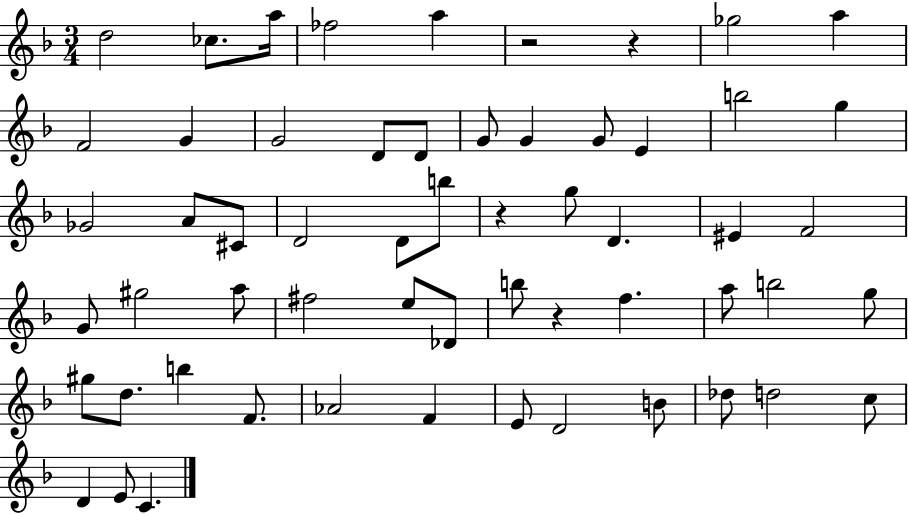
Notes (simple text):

D5/h Cb5/e. A5/s Fb5/h A5/q R/h R/q Gb5/h A5/q F4/h G4/q G4/h D4/e D4/e G4/e G4/q G4/e E4/q B5/h G5/q Gb4/h A4/e C#4/e D4/h D4/e B5/e R/q G5/e D4/q. E#4/q F4/h G4/e G#5/h A5/e F#5/h E5/e Db4/e B5/e R/q F5/q. A5/e B5/h G5/e G#5/e D5/e. B5/q F4/e. Ab4/h F4/q E4/e D4/h B4/e Db5/e D5/h C5/e D4/q E4/e C4/q.